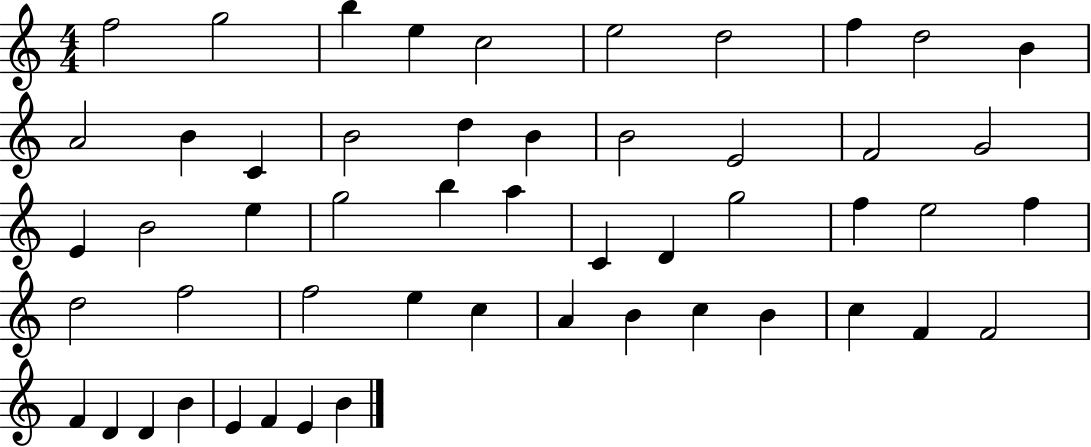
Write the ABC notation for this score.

X:1
T:
M:4/4
L:1/8
K:C
f4 g4 | b2 e2 c4 | e4 d4 | f2 d4 B2 |
A4 B2 C2 | B4 d2 B2 | B4 E4 | F4 G4 |
E2 B4 e2 | g4 b2 a2 | C2 D2 g4 | f2 e4 f2 |
d4 f4 | f4 e2 c2 | A2 B2 c2 B2 | c2 F2 F4 |
F2 D2 D2 B2 | E2 F2 E2 B2 |]